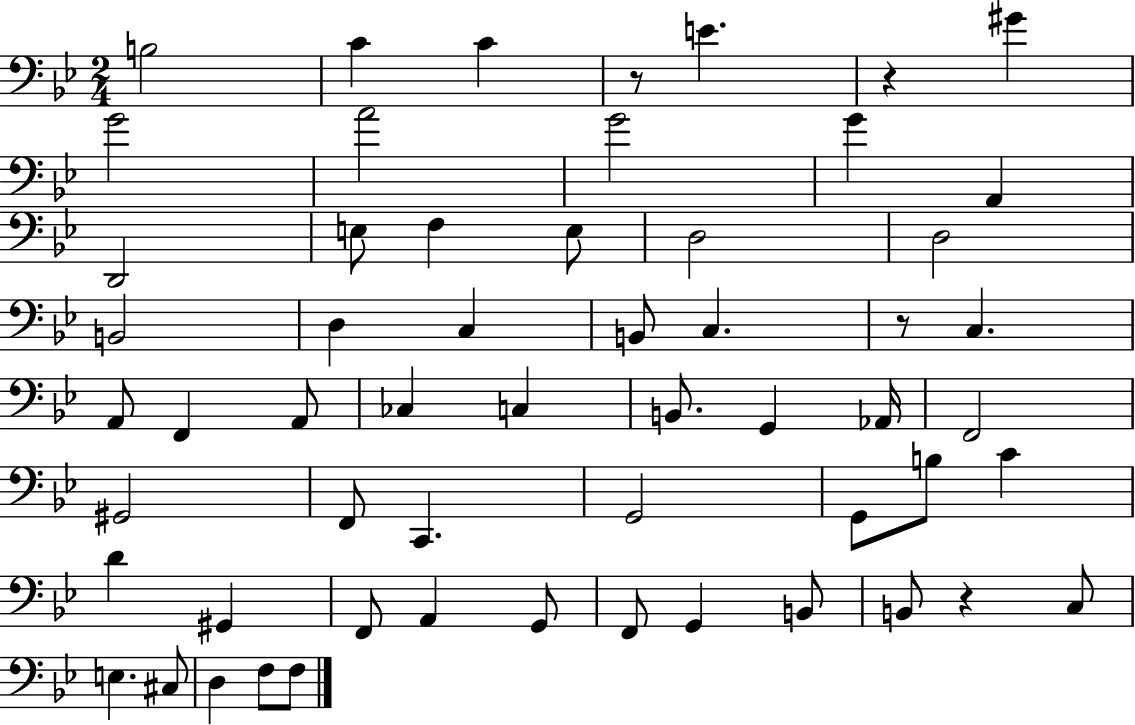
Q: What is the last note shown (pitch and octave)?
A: F3